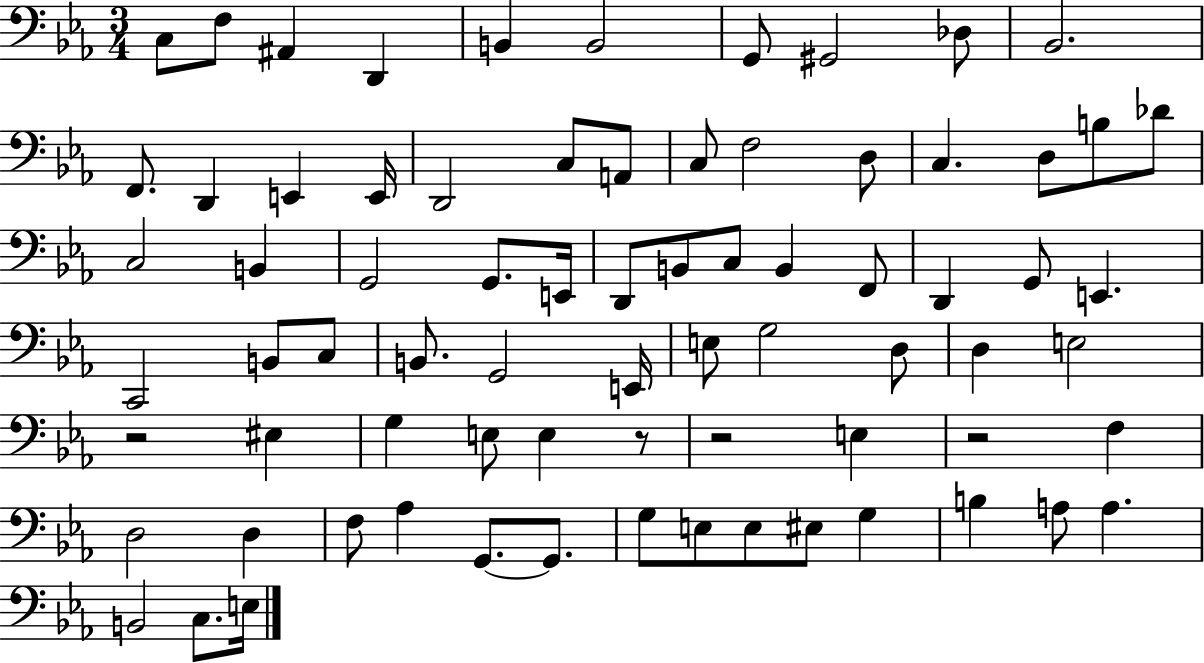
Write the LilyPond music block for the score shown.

{
  \clef bass
  \numericTimeSignature
  \time 3/4
  \key ees \major
  c8 f8 ais,4 d,4 | b,4 b,2 | g,8 gis,2 des8 | bes,2. | \break f,8. d,4 e,4 e,16 | d,2 c8 a,8 | c8 f2 d8 | c4. d8 b8 des'8 | \break c2 b,4 | g,2 g,8. e,16 | d,8 b,8 c8 b,4 f,8 | d,4 g,8 e,4. | \break c,2 b,8 c8 | b,8. g,2 e,16 | e8 g2 d8 | d4 e2 | \break r2 eis4 | g4 e8 e4 r8 | r2 e4 | r2 f4 | \break d2 d4 | f8 aes4 g,8.~ g,8. | g8 e8 e8 eis8 g4 | b4 a8 a4. | \break b,2 c8. e16 | \bar "|."
}